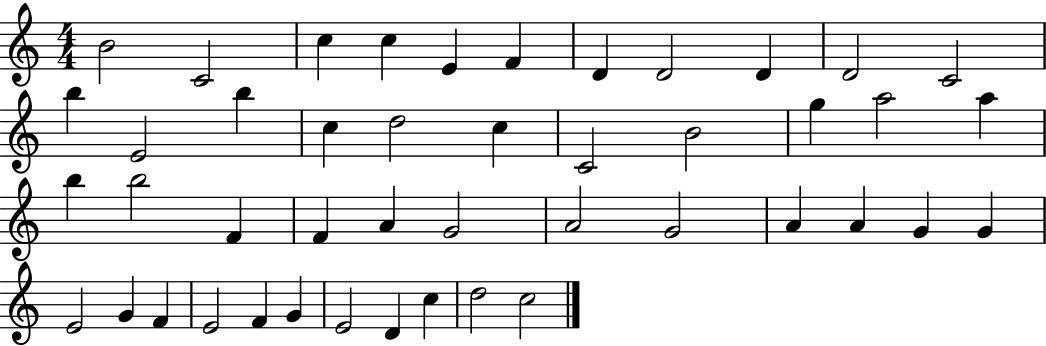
{
  \clef treble
  \numericTimeSignature
  \time 4/4
  \key c \major
  b'2 c'2 | c''4 c''4 e'4 f'4 | d'4 d'2 d'4 | d'2 c'2 | \break b''4 e'2 b''4 | c''4 d''2 c''4 | c'2 b'2 | g''4 a''2 a''4 | \break b''4 b''2 f'4 | f'4 a'4 g'2 | a'2 g'2 | a'4 a'4 g'4 g'4 | \break e'2 g'4 f'4 | e'2 f'4 g'4 | e'2 d'4 c''4 | d''2 c''2 | \break \bar "|."
}